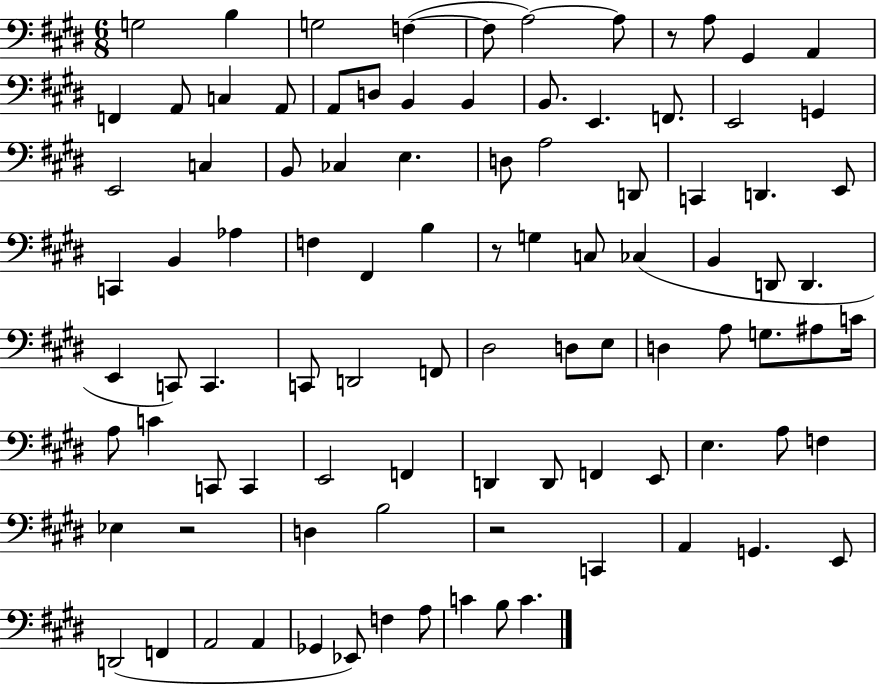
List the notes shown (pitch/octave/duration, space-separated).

G3/h B3/q G3/h F3/q F3/e A3/h A3/e R/e A3/e G#2/q A2/q F2/q A2/e C3/q A2/e A2/e D3/e B2/q B2/q B2/e. E2/q. F2/e. E2/h G2/q E2/h C3/q B2/e Cb3/q E3/q. D3/e A3/h D2/e C2/q D2/q. E2/e C2/q B2/q Ab3/q F3/q F#2/q B3/q R/e G3/q C3/e Cb3/q B2/q D2/e D2/q. E2/q C2/e C2/q. C2/e D2/h F2/e D#3/h D3/e E3/e D3/q A3/e G3/e. A#3/e C4/s A3/e C4/q C2/e C2/q E2/h F2/q D2/q D2/e F2/q E2/e E3/q. A3/e F3/q Eb3/q R/h D3/q B3/h R/h C2/q A2/q G2/q. E2/e D2/h F2/q A2/h A2/q Gb2/q Eb2/e F3/q A3/e C4/q B3/e C4/q.